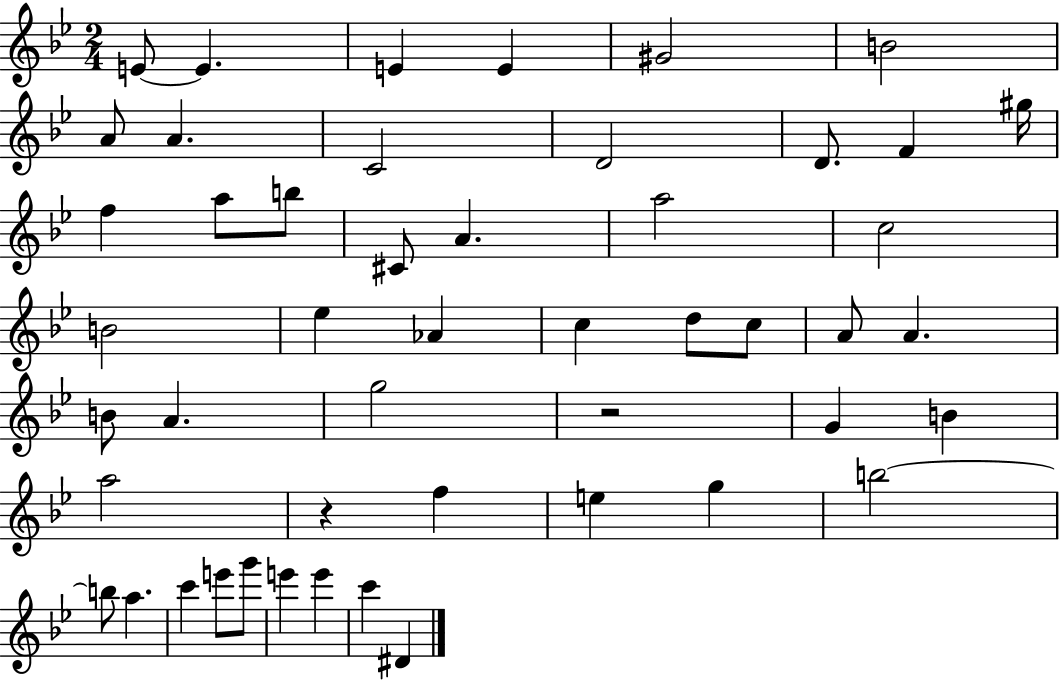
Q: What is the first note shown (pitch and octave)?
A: E4